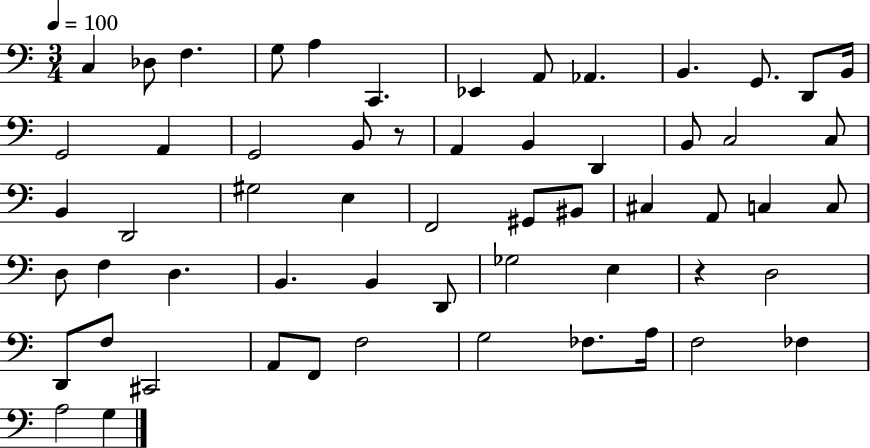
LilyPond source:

{
  \clef bass
  \numericTimeSignature
  \time 3/4
  \key c \major
  \tempo 4 = 100
  c4 des8 f4. | g8 a4 c,4. | ees,4 a,8 aes,4. | b,4. g,8. d,8 b,16 | \break g,2 a,4 | g,2 b,8 r8 | a,4 b,4 d,4 | b,8 c2 c8 | \break b,4 d,2 | gis2 e4 | f,2 gis,8 bis,8 | cis4 a,8 c4 c8 | \break d8 f4 d4. | b,4. b,4 d,8 | ges2 e4 | r4 d2 | \break d,8 f8 cis,2 | a,8 f,8 f2 | g2 fes8. a16 | f2 fes4 | \break a2 g4 | \bar "|."
}